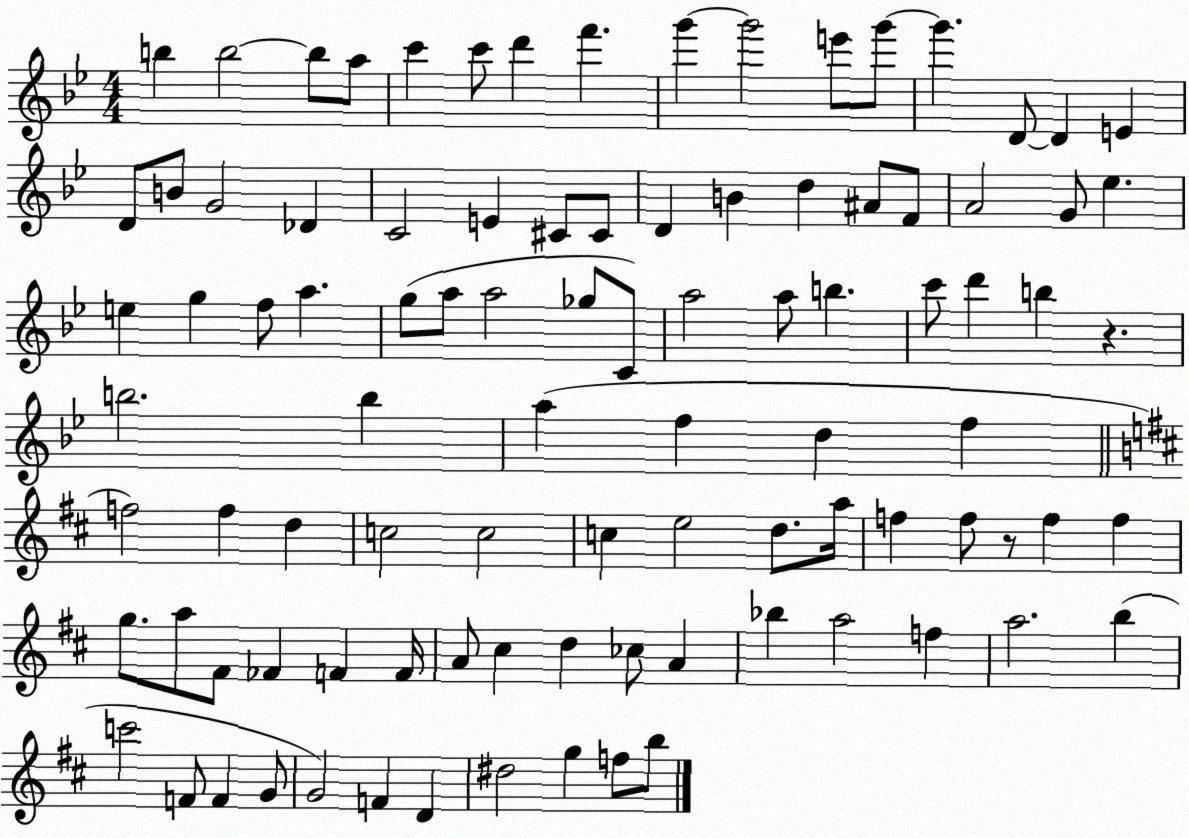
X:1
T:
M:4/4
L:1/8
K:Bb
=b2 =b4- =b a | c'2 c' d'2 f'3 | g'2- g'4 =e' g'- | g'3 D- D2 =E2 |
D =B G4 _D2 | C4 =E2 ^C ^C | D2 =B2 d2 ^A F | A4 G e3 |
=e2 g2 f a3 | (g a a4 _g C) | a4 a =b3 | c' d'2 =b2 z3 |
=b6 =b2 | (a2 f2 d2 f2 ||
K:Bm
=f4) =f2 d2 | =c4 =c4 | =c2 e4 d3/2 a/2 | =f2 =f z =f2 =f2 |
g3/2 a F _F2 =F2 =F/2 | A c2 d2 _c A2 | _b2 a4 =f2 | a6 (b2 |
=c'4 =F =F2 G | G4) =F2 D2 | ^d4 g2 =f b |]